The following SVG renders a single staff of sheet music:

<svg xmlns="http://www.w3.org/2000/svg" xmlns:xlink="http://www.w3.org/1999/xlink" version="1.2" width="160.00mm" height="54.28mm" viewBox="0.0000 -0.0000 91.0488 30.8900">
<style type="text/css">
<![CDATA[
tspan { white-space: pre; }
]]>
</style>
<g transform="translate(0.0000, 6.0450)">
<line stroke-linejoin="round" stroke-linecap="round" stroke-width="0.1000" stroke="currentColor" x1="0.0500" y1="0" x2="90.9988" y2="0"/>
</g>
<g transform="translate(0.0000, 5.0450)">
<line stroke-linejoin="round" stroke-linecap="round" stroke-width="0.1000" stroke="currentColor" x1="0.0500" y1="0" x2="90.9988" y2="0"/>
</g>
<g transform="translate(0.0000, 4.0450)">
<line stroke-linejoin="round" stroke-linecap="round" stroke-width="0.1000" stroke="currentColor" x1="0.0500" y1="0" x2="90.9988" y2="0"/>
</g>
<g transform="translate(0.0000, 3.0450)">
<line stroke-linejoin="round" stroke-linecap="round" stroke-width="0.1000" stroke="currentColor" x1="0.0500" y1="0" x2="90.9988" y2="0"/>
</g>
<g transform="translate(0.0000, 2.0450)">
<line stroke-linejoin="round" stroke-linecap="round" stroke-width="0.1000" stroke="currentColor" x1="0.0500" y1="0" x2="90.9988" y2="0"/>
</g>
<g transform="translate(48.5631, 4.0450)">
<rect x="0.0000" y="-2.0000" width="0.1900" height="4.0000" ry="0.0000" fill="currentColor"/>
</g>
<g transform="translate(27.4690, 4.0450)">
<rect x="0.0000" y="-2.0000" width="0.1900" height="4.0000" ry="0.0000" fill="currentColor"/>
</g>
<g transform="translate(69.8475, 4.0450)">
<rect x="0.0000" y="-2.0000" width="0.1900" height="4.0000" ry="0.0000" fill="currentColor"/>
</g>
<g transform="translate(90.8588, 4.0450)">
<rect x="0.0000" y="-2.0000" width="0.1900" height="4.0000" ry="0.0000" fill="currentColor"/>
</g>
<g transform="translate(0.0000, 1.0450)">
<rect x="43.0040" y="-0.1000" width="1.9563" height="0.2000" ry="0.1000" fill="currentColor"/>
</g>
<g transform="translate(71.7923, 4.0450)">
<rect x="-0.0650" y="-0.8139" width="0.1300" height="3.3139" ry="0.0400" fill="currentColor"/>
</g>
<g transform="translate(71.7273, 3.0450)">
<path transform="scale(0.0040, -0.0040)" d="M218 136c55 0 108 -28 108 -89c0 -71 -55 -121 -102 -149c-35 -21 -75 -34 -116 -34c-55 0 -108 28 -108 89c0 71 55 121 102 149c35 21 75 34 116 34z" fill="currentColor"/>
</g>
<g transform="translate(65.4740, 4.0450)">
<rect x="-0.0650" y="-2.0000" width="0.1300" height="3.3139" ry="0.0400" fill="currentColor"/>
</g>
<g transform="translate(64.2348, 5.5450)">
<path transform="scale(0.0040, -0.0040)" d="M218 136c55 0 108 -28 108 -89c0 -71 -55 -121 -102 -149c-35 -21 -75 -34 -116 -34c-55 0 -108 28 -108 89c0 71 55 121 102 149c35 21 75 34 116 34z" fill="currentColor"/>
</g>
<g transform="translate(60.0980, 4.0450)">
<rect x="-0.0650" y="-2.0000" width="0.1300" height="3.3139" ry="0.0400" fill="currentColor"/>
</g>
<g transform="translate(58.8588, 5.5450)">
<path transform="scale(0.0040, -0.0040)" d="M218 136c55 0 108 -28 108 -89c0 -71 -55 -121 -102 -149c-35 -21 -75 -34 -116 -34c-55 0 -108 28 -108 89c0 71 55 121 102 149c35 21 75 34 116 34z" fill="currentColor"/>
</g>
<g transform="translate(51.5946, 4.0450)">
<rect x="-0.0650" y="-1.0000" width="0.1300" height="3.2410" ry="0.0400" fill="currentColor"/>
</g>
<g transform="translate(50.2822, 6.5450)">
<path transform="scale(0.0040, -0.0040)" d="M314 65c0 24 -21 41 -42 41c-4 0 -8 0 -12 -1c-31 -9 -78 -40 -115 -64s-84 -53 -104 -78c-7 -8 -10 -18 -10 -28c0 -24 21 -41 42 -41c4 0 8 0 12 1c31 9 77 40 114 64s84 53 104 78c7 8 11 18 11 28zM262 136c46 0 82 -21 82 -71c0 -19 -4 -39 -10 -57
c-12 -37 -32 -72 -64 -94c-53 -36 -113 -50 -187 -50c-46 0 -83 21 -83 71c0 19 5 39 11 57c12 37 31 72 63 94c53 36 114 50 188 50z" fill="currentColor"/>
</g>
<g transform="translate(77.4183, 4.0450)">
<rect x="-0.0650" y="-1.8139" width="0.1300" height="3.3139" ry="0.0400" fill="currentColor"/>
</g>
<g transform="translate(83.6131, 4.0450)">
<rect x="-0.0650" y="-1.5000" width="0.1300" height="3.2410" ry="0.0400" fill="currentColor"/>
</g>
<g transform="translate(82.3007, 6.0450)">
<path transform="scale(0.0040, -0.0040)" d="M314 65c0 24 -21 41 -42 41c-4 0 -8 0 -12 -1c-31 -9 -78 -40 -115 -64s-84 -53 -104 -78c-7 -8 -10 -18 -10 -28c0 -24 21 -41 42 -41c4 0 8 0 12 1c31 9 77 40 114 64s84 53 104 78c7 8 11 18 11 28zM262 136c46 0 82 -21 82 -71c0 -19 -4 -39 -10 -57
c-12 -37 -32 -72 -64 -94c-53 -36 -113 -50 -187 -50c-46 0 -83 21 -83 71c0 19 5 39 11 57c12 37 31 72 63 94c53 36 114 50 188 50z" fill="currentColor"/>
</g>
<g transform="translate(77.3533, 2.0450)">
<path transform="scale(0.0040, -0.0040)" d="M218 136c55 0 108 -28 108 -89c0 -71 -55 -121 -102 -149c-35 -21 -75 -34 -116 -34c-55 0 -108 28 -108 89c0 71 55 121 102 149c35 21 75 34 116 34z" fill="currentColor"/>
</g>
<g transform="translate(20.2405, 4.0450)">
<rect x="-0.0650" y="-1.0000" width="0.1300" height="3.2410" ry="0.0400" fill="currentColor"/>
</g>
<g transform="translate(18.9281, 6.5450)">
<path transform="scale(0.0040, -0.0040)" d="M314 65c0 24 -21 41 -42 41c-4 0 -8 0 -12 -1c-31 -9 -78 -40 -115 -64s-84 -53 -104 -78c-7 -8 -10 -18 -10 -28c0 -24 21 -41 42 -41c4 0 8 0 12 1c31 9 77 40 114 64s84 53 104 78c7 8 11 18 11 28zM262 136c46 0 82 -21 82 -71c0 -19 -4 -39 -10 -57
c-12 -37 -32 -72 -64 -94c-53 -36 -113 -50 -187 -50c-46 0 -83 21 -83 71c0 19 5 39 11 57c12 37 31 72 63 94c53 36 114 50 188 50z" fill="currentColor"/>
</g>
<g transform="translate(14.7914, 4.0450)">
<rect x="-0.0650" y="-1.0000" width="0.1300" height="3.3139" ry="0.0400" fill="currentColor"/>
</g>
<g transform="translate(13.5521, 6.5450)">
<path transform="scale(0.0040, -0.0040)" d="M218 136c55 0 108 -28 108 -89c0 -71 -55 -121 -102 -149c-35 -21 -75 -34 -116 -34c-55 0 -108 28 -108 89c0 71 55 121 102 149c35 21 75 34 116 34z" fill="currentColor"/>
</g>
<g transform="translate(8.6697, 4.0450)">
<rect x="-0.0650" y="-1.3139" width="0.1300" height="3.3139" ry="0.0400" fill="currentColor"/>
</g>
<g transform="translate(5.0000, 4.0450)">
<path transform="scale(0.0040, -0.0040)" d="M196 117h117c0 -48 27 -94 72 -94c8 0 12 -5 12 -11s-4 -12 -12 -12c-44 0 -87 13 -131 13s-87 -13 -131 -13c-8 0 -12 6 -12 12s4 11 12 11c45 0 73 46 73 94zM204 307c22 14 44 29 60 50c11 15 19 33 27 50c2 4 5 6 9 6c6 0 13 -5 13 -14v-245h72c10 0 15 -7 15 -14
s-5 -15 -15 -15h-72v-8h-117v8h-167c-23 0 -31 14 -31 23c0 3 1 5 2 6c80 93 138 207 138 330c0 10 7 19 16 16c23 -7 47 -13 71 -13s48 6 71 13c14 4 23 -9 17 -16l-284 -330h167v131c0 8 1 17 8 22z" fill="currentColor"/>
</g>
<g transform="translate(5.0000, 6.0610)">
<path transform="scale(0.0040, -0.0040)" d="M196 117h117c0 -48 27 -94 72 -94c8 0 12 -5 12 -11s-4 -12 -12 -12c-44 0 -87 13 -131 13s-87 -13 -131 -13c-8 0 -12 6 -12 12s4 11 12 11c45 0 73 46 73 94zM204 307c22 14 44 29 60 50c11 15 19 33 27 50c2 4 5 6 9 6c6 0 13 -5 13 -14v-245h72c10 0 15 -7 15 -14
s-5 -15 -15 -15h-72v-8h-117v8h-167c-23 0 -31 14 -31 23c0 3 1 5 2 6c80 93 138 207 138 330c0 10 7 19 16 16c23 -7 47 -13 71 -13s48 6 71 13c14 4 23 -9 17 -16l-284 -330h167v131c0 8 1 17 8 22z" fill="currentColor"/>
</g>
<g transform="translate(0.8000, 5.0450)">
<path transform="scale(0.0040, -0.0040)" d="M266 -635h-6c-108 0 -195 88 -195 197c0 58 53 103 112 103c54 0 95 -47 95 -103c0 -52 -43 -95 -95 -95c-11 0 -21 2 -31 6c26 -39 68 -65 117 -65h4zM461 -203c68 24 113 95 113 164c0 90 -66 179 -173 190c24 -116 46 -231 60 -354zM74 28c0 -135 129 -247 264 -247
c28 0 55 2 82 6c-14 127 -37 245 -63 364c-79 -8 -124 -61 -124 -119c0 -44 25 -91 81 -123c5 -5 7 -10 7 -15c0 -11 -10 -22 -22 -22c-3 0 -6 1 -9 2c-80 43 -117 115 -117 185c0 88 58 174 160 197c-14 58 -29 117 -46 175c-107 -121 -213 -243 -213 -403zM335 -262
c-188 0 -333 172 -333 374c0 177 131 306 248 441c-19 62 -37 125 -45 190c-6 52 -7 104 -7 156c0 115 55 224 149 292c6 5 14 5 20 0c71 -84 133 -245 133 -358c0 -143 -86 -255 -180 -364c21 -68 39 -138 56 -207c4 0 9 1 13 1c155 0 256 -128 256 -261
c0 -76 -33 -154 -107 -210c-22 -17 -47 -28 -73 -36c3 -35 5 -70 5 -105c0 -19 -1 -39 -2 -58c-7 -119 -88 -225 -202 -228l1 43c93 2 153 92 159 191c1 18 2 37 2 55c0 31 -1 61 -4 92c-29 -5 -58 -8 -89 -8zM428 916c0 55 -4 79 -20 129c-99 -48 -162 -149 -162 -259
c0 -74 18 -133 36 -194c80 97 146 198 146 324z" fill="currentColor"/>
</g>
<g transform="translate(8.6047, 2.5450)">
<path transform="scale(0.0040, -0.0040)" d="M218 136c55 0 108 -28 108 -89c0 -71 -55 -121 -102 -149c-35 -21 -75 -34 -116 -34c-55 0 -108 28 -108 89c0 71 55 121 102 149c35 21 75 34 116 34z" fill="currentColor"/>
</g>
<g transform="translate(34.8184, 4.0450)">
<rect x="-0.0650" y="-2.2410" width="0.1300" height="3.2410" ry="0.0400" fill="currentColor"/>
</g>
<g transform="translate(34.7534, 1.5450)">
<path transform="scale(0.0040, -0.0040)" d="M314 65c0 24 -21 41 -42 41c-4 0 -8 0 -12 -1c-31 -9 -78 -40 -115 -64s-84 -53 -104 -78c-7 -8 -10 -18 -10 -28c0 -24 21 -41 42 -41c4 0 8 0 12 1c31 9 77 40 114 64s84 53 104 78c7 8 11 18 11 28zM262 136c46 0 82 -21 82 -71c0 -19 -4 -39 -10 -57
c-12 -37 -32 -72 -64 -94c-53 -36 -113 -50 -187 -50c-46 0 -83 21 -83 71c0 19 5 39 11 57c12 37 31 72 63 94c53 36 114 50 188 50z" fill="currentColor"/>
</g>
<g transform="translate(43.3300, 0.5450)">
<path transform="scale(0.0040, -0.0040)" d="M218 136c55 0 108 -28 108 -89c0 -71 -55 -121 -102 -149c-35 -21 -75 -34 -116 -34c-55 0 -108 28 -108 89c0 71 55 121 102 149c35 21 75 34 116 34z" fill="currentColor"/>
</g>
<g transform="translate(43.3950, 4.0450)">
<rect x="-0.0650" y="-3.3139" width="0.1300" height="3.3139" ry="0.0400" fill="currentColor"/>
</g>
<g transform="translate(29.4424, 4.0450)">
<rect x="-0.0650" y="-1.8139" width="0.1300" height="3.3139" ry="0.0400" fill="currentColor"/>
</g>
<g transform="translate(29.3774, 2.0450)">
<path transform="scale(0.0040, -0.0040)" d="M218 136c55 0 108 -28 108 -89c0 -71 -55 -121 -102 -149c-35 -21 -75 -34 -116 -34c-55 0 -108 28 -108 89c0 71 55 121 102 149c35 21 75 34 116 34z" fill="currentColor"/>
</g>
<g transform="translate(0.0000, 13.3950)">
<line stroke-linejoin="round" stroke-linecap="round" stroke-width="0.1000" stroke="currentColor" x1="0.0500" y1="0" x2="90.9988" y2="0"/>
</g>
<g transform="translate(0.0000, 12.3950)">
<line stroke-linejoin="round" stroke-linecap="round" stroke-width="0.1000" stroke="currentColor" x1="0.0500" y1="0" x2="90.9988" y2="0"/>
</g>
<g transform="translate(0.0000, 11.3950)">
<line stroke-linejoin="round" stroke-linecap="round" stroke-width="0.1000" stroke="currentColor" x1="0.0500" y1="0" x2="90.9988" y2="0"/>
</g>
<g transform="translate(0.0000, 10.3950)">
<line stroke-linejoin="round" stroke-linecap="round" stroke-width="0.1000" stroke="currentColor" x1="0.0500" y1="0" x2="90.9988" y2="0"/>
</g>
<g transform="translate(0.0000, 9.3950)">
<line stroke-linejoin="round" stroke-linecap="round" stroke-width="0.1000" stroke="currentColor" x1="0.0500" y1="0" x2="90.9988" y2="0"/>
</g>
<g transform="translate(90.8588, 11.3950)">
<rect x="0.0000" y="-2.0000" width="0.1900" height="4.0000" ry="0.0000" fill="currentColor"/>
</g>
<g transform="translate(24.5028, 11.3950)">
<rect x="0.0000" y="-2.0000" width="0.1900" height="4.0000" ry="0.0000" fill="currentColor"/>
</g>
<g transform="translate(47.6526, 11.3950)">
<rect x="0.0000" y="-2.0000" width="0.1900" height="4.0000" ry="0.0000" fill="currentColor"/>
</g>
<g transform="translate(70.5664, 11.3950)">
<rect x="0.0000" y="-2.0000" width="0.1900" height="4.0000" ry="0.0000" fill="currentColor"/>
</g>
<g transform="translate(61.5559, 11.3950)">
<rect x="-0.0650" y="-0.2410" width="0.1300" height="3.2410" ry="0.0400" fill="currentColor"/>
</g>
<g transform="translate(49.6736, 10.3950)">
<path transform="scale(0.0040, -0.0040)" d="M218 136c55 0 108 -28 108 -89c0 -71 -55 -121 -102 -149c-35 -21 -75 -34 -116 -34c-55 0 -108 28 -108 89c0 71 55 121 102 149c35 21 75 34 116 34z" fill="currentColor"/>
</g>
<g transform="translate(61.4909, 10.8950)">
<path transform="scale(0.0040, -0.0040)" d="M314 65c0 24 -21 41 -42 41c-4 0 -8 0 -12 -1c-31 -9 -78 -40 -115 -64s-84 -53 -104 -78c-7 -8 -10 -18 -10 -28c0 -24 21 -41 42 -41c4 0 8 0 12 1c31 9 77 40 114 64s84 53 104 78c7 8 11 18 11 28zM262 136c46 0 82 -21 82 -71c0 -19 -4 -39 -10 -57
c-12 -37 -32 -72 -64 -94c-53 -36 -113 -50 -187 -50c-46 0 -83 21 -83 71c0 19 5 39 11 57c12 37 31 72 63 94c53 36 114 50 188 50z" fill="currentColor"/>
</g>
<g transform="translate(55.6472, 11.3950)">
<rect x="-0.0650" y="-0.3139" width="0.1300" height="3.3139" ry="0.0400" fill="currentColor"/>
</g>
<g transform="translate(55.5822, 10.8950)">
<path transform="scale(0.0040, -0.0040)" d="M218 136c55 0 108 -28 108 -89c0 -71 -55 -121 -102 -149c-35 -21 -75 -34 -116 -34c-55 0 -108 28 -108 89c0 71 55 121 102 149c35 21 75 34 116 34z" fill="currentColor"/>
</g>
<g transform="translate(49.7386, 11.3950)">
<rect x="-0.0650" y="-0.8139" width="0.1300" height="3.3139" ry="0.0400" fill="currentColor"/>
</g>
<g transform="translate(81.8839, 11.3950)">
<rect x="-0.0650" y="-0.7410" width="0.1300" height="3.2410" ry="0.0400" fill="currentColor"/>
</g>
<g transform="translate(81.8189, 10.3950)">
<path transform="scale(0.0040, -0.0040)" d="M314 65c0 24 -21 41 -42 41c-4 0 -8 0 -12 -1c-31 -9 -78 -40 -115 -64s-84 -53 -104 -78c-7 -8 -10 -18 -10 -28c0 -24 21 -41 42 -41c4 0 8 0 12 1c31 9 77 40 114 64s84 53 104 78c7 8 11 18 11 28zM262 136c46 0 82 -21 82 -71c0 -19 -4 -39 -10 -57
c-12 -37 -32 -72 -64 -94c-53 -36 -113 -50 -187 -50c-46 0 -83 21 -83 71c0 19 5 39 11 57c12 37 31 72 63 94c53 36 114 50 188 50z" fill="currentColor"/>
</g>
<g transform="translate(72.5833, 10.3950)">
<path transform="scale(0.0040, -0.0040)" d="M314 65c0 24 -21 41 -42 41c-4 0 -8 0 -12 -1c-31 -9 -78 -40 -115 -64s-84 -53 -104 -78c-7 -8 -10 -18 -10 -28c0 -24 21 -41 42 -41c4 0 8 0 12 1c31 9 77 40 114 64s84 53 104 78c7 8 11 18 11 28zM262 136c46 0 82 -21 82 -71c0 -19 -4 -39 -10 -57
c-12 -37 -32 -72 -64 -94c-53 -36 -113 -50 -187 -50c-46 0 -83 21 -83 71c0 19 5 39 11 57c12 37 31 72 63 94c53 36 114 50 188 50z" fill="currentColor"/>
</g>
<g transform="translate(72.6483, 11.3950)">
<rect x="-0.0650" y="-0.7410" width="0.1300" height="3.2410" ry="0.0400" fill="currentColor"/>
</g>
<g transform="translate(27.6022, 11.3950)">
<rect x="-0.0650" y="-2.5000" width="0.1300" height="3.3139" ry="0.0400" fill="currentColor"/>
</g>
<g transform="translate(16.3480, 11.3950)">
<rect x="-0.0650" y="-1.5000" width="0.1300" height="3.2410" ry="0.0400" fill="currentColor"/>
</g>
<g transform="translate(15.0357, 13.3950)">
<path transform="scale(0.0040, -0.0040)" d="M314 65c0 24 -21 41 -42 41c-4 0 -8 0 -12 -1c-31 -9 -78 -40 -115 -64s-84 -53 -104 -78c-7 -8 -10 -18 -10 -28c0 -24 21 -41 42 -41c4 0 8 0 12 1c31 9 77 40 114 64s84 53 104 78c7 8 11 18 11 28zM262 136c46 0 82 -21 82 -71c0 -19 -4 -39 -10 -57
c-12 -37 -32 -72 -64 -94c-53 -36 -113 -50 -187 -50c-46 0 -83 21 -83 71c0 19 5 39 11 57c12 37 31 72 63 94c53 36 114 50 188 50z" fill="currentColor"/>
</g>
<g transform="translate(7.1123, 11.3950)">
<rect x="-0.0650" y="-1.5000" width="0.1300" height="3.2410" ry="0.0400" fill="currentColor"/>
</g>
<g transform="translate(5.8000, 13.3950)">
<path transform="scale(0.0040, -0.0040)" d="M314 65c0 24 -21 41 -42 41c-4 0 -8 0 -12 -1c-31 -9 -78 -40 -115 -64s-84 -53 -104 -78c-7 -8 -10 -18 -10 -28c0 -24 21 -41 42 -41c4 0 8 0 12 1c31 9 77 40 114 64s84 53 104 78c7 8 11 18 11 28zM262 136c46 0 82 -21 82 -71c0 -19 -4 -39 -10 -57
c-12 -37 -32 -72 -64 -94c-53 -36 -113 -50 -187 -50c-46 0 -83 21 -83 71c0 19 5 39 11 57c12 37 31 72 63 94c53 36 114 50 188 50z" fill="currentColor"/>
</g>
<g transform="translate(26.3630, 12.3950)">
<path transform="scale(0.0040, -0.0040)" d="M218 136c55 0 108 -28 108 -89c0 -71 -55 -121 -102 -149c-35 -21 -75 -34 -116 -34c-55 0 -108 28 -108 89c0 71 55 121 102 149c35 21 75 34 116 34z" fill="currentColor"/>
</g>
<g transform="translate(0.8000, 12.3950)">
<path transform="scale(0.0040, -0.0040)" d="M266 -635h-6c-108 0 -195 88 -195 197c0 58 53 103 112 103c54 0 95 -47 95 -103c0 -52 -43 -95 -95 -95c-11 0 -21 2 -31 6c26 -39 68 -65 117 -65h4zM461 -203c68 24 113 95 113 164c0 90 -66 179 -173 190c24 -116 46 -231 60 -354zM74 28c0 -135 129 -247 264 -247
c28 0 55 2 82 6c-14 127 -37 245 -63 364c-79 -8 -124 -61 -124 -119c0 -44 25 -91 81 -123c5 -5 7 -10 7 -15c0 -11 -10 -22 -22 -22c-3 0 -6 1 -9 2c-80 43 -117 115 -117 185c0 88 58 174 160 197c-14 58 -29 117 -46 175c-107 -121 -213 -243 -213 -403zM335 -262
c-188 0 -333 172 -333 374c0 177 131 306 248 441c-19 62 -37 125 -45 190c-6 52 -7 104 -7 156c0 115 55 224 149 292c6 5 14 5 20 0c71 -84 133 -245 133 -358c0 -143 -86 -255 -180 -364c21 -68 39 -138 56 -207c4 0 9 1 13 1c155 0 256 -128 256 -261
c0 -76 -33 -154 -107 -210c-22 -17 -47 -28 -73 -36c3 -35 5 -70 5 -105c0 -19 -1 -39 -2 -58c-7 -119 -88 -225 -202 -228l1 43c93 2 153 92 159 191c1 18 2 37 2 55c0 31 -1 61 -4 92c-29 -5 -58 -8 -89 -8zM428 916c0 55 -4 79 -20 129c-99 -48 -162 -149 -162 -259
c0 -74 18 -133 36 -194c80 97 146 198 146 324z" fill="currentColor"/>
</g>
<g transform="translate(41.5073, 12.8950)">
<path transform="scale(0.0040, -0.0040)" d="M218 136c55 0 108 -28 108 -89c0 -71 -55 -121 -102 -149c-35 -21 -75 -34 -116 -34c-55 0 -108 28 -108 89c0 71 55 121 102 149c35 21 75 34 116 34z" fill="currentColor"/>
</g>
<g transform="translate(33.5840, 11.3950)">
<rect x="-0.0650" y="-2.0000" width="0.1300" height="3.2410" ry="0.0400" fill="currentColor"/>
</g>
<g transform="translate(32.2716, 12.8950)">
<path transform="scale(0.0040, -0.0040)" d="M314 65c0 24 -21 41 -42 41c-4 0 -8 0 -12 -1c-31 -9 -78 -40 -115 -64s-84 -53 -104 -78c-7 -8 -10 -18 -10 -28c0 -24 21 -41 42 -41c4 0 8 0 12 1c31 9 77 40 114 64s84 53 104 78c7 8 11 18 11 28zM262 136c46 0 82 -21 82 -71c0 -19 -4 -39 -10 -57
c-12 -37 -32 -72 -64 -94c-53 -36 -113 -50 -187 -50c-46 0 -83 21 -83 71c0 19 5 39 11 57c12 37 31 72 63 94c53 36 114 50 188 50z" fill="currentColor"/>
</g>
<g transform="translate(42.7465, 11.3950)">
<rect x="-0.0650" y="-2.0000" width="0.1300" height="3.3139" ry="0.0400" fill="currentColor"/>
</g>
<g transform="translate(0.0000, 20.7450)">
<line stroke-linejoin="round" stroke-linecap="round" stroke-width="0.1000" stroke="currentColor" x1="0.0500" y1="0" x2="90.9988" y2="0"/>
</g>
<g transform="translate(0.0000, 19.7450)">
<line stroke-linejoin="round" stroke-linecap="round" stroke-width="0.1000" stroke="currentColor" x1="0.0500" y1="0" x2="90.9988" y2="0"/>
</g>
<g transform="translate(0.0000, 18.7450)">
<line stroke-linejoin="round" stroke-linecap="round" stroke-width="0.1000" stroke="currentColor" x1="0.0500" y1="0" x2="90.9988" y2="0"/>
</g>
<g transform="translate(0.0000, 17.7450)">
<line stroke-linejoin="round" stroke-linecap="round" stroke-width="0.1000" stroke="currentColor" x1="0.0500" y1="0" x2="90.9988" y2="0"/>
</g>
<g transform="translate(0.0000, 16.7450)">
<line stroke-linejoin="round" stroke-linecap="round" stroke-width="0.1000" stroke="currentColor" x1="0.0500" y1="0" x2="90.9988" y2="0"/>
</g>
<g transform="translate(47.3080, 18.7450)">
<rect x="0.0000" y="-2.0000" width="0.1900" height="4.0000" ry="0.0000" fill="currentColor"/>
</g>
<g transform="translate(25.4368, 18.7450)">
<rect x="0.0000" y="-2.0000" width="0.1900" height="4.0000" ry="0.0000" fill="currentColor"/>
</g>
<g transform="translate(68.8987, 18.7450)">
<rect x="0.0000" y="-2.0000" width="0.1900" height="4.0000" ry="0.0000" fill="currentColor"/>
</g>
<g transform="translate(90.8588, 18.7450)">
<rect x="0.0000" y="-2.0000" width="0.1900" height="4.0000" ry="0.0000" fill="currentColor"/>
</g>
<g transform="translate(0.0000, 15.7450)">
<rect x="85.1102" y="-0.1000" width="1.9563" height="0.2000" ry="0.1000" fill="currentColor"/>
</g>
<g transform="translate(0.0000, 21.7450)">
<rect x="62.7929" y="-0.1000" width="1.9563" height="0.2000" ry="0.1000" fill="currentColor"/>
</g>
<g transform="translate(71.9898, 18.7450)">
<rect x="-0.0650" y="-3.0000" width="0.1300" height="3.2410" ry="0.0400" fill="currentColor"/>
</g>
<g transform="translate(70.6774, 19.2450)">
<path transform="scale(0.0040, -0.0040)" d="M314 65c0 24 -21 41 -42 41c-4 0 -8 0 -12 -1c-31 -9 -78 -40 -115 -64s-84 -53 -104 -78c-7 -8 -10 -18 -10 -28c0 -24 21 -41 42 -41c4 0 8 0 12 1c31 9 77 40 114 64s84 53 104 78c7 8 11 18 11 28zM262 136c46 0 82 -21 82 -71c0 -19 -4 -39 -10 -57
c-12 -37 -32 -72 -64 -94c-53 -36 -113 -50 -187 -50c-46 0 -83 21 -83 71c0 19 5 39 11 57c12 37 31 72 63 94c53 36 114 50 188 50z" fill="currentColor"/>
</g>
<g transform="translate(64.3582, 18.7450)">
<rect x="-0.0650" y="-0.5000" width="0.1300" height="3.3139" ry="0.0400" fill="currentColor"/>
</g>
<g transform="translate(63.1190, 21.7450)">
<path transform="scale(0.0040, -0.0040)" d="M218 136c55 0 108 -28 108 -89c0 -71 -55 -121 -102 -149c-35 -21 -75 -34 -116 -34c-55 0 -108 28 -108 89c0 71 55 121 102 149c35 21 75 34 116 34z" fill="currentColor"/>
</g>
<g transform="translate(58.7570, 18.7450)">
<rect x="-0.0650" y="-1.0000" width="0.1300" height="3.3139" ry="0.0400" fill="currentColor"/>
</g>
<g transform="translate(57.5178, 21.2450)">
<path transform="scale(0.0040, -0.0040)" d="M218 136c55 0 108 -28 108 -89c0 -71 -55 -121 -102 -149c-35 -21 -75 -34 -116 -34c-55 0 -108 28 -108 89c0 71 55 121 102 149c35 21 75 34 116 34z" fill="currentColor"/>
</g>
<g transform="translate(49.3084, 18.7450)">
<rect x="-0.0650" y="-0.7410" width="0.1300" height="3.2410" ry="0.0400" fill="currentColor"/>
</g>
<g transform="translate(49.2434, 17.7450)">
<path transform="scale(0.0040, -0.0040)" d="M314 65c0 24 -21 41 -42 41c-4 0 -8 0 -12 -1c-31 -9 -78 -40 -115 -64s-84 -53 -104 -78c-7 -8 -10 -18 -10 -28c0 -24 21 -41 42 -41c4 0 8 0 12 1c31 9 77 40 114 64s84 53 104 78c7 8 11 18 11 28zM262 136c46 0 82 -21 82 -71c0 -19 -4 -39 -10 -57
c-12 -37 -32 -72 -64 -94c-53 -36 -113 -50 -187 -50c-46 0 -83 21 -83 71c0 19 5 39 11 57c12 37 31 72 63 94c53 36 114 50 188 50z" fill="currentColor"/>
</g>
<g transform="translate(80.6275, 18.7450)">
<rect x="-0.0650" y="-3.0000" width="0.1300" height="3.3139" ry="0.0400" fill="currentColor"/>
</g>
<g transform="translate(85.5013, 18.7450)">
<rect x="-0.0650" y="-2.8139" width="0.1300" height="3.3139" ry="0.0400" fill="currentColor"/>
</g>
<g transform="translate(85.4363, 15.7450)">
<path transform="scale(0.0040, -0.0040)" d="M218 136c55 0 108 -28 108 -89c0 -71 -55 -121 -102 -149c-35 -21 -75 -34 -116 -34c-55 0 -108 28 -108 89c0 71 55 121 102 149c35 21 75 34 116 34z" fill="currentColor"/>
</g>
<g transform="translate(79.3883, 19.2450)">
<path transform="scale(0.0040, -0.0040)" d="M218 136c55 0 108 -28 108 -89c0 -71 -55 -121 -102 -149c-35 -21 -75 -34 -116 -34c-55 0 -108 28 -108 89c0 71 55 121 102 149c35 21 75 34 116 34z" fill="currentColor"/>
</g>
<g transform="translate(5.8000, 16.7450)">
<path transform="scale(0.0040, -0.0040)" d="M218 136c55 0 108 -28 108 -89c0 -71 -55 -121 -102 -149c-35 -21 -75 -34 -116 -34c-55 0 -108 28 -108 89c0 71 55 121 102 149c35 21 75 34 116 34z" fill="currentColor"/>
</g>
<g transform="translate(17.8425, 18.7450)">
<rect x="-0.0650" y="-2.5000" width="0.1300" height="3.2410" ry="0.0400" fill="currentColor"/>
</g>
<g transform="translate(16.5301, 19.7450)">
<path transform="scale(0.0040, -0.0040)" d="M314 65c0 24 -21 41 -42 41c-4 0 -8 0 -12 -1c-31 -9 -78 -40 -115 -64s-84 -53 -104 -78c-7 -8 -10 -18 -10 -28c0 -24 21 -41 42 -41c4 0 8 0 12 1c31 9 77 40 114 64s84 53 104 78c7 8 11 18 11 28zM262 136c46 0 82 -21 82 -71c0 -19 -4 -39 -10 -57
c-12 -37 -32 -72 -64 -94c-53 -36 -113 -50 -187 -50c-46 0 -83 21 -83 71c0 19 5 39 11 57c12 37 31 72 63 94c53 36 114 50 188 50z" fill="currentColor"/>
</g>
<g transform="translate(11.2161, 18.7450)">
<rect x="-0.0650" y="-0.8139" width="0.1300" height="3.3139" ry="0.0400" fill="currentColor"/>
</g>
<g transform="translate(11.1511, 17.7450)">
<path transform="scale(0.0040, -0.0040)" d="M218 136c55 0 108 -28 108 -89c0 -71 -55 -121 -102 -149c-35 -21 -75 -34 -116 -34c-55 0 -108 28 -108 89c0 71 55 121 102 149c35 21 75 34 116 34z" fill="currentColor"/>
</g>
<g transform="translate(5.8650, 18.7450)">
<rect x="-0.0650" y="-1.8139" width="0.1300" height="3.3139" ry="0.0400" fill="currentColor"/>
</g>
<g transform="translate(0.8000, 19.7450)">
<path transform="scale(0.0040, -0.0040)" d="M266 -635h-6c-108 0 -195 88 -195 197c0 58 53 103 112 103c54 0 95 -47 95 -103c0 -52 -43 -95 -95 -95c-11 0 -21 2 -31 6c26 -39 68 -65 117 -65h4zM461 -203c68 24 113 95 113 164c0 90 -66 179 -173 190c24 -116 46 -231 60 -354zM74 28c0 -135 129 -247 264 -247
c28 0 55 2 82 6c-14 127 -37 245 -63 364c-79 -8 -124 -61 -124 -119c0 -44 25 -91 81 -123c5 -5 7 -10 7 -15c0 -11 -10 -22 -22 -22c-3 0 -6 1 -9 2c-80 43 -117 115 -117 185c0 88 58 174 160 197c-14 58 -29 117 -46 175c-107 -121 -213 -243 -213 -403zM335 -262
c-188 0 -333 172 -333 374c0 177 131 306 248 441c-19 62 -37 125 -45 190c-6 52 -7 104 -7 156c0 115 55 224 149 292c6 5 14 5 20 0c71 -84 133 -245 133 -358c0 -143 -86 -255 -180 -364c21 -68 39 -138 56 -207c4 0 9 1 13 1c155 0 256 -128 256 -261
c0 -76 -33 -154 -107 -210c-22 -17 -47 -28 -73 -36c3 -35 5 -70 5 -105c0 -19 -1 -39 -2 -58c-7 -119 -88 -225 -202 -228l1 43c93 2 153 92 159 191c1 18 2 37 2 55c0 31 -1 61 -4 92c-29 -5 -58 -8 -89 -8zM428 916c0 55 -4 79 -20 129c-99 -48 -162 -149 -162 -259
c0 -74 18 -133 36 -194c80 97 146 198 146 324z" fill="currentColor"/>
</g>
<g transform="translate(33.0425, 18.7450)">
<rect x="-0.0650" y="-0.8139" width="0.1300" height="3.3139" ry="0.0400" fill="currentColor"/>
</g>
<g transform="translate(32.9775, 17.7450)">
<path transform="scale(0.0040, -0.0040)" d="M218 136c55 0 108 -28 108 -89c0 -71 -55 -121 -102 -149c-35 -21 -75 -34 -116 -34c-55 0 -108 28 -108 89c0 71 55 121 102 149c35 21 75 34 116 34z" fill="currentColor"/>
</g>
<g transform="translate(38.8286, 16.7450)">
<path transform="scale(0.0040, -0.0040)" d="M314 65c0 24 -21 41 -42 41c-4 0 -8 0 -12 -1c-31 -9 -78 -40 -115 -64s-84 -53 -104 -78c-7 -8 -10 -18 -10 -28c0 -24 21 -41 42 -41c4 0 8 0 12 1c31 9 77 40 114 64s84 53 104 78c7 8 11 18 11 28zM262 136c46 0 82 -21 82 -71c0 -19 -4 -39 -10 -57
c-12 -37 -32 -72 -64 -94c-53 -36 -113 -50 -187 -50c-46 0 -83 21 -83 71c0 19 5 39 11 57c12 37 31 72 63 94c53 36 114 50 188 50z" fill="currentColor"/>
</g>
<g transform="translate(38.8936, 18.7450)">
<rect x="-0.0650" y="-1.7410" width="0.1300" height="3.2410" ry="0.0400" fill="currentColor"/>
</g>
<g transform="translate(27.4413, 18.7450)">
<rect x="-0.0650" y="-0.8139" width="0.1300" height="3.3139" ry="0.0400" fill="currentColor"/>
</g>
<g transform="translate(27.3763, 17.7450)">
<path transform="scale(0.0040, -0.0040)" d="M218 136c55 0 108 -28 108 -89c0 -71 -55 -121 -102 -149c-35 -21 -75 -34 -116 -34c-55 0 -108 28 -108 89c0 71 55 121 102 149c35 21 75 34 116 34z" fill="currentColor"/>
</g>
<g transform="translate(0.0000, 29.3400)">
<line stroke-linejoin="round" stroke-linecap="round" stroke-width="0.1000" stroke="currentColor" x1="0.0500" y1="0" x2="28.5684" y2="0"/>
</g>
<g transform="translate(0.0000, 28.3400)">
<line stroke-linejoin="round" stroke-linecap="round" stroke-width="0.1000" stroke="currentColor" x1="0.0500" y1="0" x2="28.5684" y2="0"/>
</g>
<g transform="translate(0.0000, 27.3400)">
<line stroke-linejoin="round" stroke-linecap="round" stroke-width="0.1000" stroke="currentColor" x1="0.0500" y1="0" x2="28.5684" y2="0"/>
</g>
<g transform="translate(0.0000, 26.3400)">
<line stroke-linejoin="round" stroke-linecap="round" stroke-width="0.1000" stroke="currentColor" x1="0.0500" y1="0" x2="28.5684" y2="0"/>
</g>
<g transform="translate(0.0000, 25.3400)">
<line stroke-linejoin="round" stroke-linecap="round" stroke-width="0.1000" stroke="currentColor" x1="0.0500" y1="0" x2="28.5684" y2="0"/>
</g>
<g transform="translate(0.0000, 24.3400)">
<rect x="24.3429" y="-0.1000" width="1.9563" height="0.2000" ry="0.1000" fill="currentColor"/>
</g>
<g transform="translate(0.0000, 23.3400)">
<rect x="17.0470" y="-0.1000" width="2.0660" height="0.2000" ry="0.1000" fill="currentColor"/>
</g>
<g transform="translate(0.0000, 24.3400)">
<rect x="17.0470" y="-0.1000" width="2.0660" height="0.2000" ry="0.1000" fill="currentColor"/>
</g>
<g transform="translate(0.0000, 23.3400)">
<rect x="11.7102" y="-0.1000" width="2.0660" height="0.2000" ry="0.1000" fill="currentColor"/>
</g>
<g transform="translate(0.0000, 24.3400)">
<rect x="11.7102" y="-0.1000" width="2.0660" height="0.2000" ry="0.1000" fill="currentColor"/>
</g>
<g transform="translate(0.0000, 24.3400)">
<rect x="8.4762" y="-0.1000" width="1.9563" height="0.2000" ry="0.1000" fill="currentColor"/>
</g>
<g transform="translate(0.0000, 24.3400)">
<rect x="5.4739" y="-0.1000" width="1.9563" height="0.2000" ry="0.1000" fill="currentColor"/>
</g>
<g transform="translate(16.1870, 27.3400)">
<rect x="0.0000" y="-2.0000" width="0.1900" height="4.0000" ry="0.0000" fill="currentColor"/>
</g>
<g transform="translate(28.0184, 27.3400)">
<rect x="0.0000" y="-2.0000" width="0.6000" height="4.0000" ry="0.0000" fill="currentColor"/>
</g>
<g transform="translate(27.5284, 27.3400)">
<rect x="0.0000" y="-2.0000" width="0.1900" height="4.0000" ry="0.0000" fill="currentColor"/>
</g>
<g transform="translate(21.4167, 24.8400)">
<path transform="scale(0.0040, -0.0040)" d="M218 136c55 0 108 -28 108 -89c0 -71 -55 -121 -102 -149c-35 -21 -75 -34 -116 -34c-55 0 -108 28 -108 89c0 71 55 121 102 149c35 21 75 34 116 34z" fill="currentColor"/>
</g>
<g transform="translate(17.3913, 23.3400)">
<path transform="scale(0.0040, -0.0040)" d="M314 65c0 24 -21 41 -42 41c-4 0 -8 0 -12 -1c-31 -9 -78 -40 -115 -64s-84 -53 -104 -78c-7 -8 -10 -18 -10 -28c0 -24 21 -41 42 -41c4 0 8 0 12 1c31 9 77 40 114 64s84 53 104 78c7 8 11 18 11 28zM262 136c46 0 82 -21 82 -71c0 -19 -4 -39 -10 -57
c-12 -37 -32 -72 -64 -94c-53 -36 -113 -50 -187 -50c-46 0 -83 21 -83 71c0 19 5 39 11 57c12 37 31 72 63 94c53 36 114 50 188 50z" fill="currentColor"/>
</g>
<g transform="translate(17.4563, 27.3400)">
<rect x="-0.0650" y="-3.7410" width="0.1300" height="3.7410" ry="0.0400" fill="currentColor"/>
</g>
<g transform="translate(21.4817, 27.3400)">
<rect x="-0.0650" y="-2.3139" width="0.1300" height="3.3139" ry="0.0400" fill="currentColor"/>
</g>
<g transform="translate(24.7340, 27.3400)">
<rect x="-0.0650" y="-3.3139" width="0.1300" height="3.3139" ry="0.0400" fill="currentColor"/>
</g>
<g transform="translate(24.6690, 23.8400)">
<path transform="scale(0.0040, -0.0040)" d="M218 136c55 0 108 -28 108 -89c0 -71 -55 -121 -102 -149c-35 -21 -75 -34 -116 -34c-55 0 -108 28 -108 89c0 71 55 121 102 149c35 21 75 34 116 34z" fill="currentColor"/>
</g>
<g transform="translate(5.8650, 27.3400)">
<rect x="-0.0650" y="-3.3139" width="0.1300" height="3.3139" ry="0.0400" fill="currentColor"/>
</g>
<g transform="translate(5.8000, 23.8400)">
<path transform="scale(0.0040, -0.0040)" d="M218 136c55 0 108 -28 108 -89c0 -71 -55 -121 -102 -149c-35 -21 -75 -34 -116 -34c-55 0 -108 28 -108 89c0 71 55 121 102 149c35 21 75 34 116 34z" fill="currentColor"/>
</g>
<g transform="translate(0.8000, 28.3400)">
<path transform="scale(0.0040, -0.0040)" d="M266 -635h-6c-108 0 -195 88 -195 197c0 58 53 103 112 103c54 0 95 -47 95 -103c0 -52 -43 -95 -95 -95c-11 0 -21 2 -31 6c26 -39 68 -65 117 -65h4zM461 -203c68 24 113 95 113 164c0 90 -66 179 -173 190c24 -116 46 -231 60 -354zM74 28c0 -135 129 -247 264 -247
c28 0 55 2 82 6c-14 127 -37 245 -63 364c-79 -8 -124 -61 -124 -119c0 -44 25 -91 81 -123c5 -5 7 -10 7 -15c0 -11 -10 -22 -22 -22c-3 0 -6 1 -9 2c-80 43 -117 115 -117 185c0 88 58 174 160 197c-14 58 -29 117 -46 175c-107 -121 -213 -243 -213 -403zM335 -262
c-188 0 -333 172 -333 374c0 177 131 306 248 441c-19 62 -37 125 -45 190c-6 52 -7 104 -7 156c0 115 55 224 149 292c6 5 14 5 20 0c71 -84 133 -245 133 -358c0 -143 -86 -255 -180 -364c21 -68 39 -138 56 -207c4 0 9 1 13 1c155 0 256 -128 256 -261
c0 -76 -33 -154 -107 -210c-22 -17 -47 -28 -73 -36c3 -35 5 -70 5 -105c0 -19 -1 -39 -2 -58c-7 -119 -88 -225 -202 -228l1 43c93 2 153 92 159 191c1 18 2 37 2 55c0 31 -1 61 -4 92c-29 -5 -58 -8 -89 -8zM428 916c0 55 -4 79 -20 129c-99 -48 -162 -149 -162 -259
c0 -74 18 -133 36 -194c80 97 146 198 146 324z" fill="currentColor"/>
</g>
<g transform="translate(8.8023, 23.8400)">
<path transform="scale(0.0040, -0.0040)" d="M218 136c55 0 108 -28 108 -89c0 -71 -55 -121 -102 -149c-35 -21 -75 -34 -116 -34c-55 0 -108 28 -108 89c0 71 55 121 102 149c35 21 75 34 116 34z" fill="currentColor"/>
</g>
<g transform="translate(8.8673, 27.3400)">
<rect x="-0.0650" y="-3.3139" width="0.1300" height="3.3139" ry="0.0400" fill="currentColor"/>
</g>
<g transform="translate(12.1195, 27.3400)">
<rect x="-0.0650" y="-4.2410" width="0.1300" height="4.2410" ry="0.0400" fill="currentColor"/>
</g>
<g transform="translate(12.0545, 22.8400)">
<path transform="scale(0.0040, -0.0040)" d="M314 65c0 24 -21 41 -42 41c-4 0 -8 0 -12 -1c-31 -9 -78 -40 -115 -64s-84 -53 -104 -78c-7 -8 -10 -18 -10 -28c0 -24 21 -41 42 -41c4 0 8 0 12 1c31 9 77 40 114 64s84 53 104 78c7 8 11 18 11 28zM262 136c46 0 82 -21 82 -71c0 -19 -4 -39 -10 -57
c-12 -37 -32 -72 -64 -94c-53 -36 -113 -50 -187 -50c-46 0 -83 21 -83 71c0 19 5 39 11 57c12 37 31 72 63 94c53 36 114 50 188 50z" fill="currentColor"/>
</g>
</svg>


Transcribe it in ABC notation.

X:1
T:
M:4/4
L:1/8
K:C
e2 D2 D4 | f2 g4 b2 | D4 F2 F2 | d2 f2 E4 |
E4 E4 | G2 F4 F2 | d2 c2 c4 | d4 d4 |
f2 d2 G4 | d2 d2 f4 | d4 D2 C2 | A4 A2 a2 |
b2 b2 d'4 | c'4 g2 b2 |]